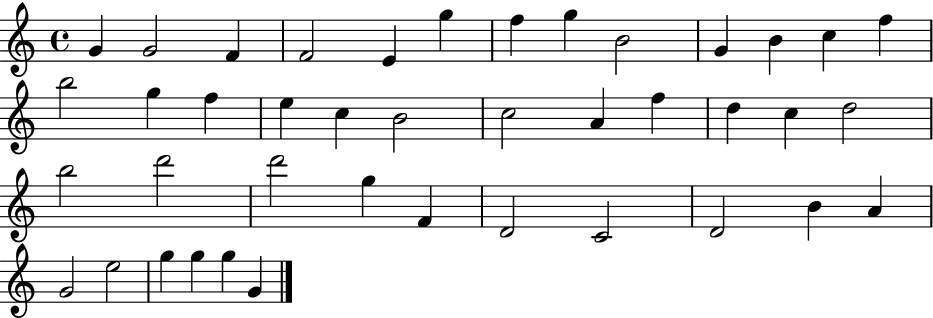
X:1
T:
M:C
L:1/8
K:C
G2 G4 F2 | F4 E2 g2 | f2 g2 B4 | G2 B2 c2 f2 |
b4 g2 f2 | e2 c2 B4 | c4 A2 f2 | d2 c2 d4 |
b4 d'4 | d'4 g2 F2 | D4 C4 | D4 B2 A2 |
G4 e4 | g2 g2 g2 G2 |]